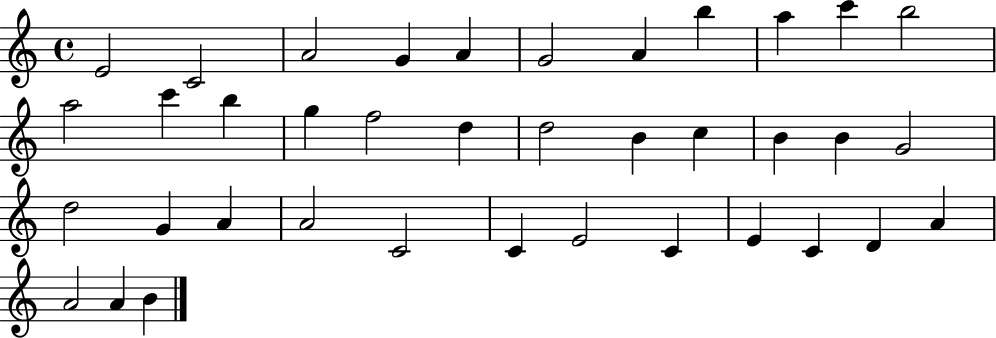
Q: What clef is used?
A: treble